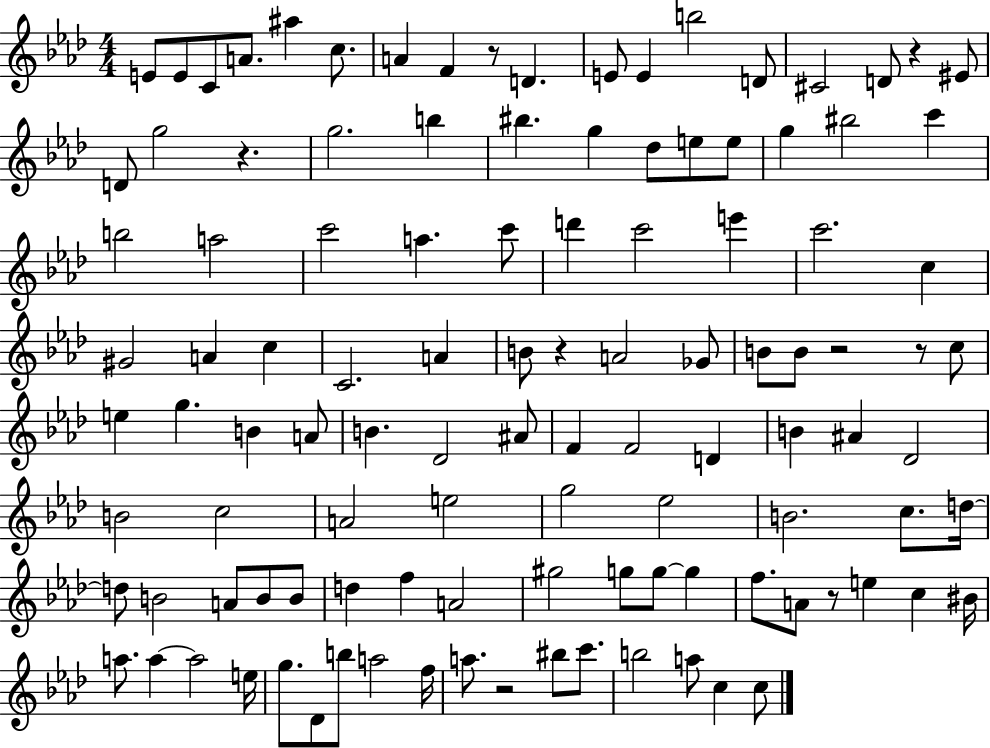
X:1
T:
M:4/4
L:1/8
K:Ab
=E =E C =A3/2 ^a2 c3/2 | =A2 F2 z =D3 | =E =E2 =b4 =D | ^C4 =D z2 ^E |
=D g4 z3 | g6 =b2 | ^b3 g2 d =e =e | g2 ^b4 c'2 |
=b4 =a4 | c'4 =a3 c' | =d'2 c'4 =e'2 | c'6 c2 |
^G4 =A2 c2 | C6 =A2 | =B z2 =A4 _G | =B =B z4 z c |
=e2 g3 =B2 =A | =B3 D4 ^A | F2 F4 =D2 | =B2 ^A2 D4 |
=B4 c4 | =A4 =e4 | g4 e4 | =B6 c3/2 =d/2- |
=d =B4 =A =B =B | =d2 f2 =A4 | ^g4 =g =g- =g2 | f3/2 =A z =e2 c2 ^B/2 |
=a3/2 =a2- =a4 =e/2 | g3/2 D =b =a4 f/2 | =a3/2 z4 ^b c'3/2 | =b4 =a c2 c |]